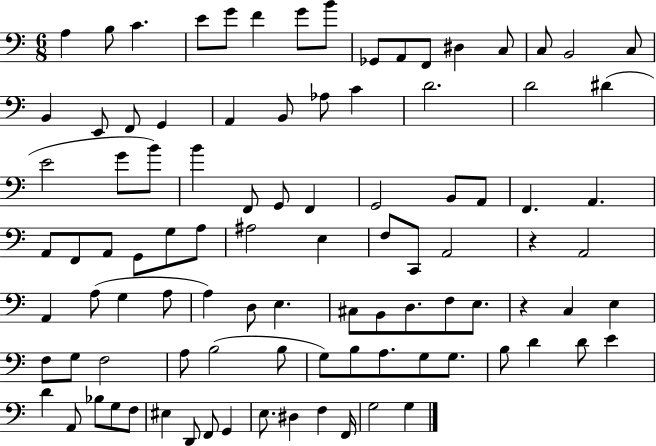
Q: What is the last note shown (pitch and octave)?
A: G3